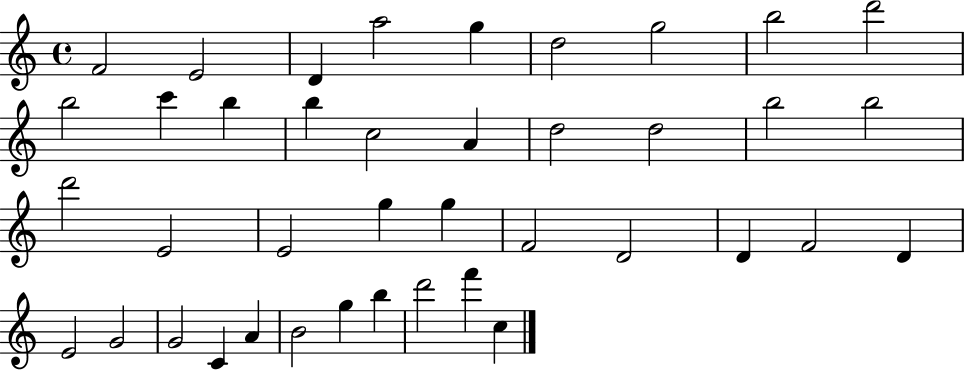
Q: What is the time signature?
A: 4/4